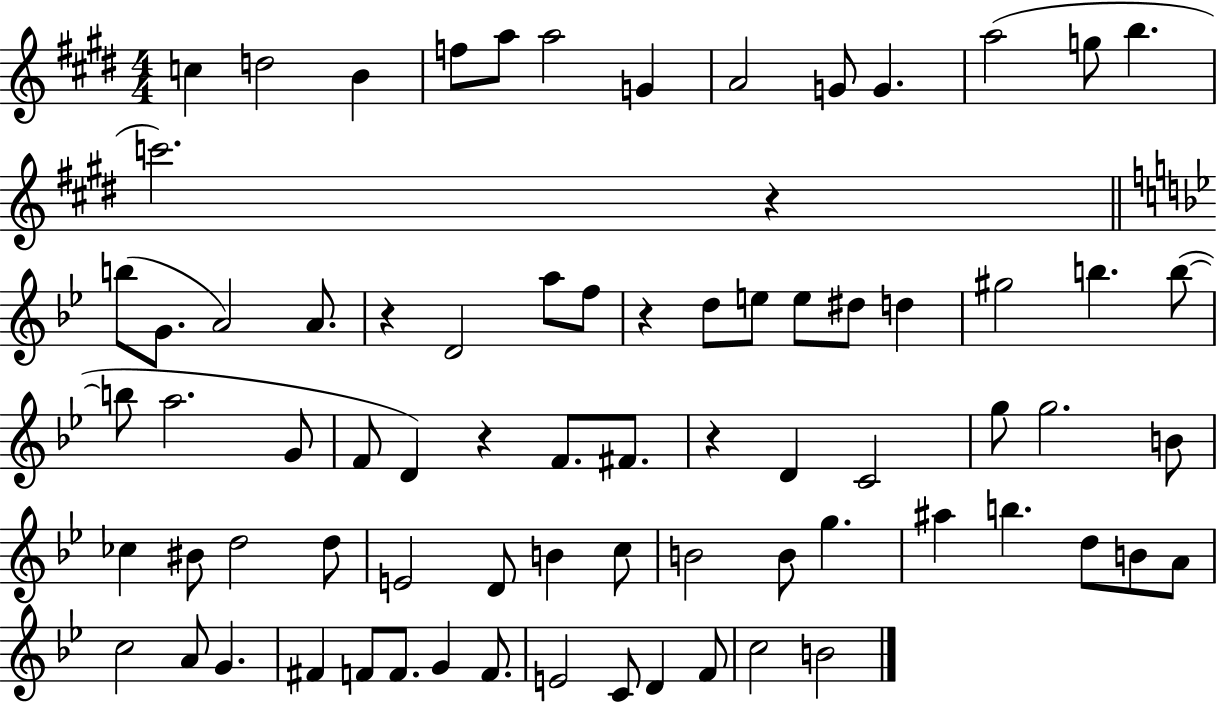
X:1
T:
M:4/4
L:1/8
K:E
=c2 =d4 B2 | =f a a4 =G2 | A4 =G =G3 | (a4 =g b3 |
=c'6) z2 ||
K:Gm
(=b G3/2 A4) A3/2 | z2 D4 a f | z2 d =e =e ^d =d2 | ^g4 =b3 (=b- |
=b a6 G | F D2) z2 F3/2 ^F3/2 | z2 D2 C4 | g g6 =B |
_c2 ^B d4 d | =E4 D =B2 c | =B4 =B g3 | ^a2 =b3 d =B =A |
c4 A G3 | ^F2 =F =F3/2 G2 =F3/2 | =E4 C D2 F | c4 =B4 |]